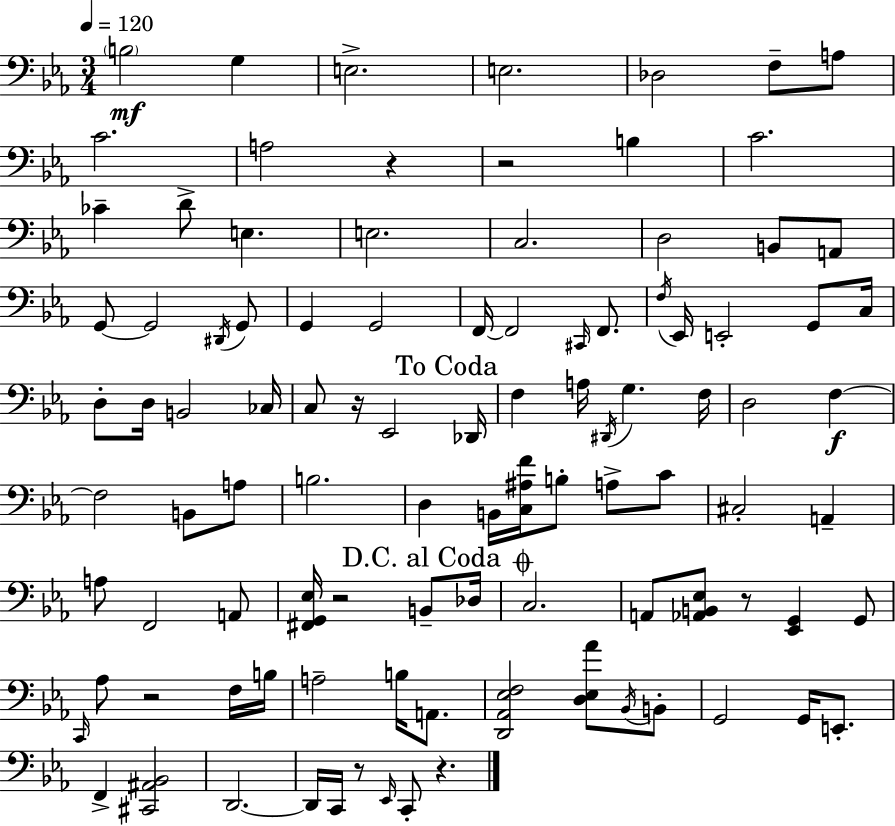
X:1
T:
M:3/4
L:1/8
Q:1/4=120
K:Eb clef=bass
!mf!=B,4 G,2 | !accent!=E,6 | =E,6 | _D,4 !tenuto!F, =A, |
C6 | =A,4 z2 | z4 =B,2 | C6 |
!tenuto!_C2 !accent!D =E,3 | =E,6 | C,6 | D,4 =B,, =A,, |
G,,- G,,4 {/^D,,/2} G,, | G,,2 G,,4 | F,,/2- F,,4 {^C,,/2} F,,3/2 | {/F,/2} E,,/2 .=E,,4 G,, C,/2 |
.D, D,/2 =B,,4 _C,/2 | C, z/2 E,,4 _D,,/2 "^To Coda"| F,2 =A,/2 {/^D,,/2} G,3 F,/2 | D,4 !f!F,2- |
F,4 =B,, =A, | =B,6 | D,2 =B,,/2 [C,^A,F]/2 .=B, !accent!=A, C | .^C,4 !tenuto!=A,,2 |
=A, F,,4 =A,, | [^F,,G,,E,]/2 z4 !tenuto!=B,, _D,/2 "^D.C. al Coda"| !coda!C,6 | =A,, [_A,,=B,,E,] z [E,,G,,]2 G,, |
{C,,/2} A, z4 F,/2 =B,/2 | !tenuto!=A,4 =B,/2 =A,,3/2 | [D,,A,,E,F,]4 [D,E,A] {/B,,/2} .=B,, | G,,4 G,,/2 .=E,,3/2 |
!accent!F,,2 [^C,,^A,,B,,]4 | D,,6- | D,,/2 C,,/2 z {E,,/2} .C,, z3 |]